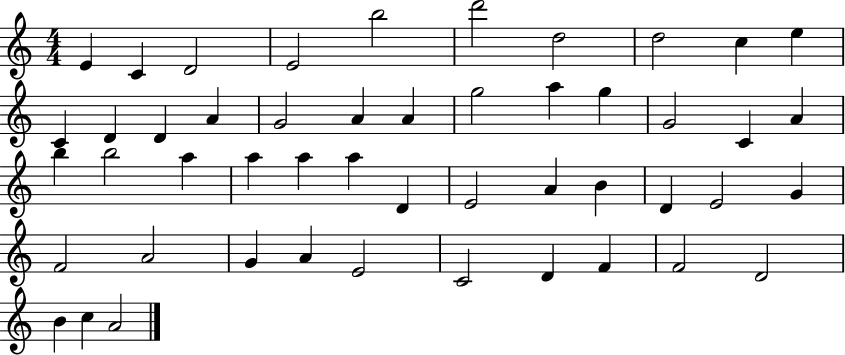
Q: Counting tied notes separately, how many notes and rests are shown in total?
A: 49